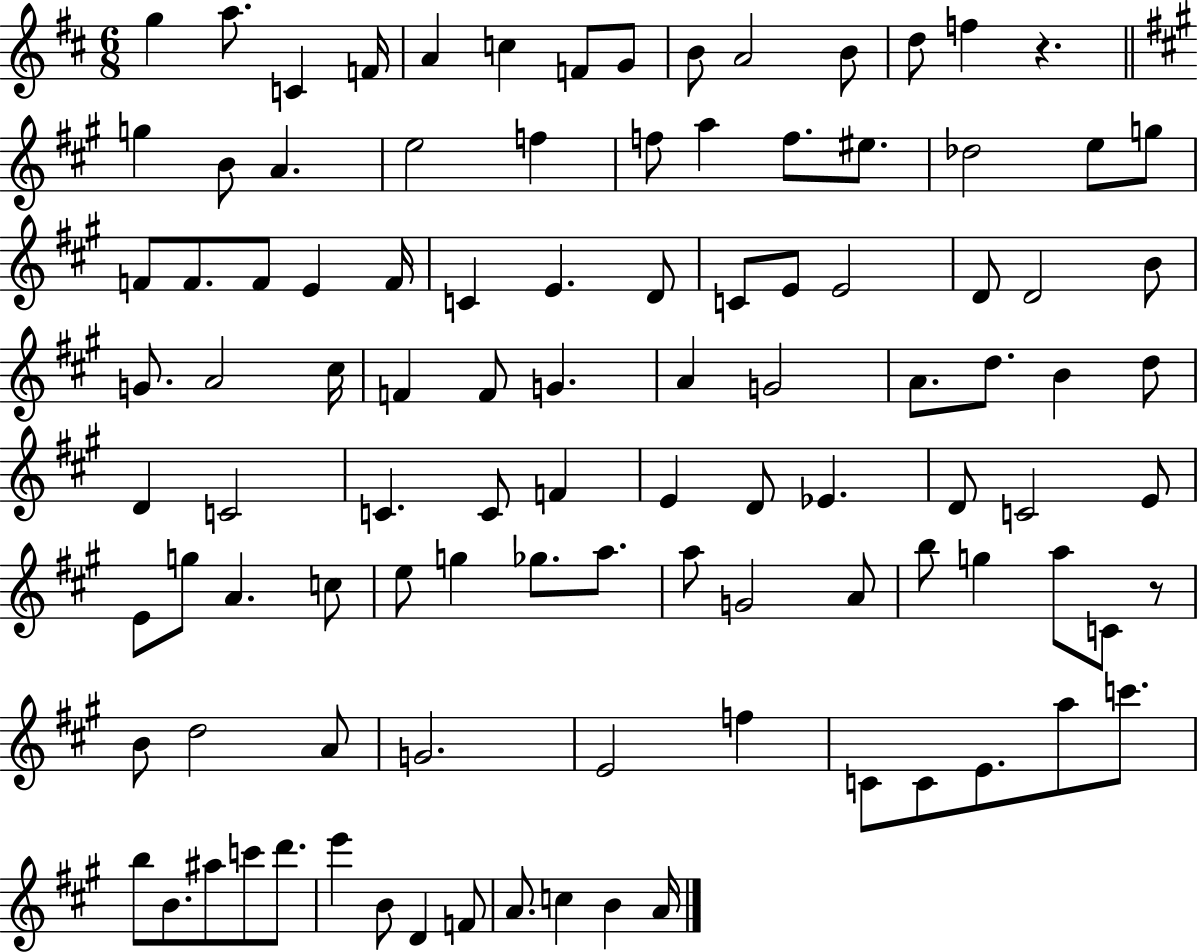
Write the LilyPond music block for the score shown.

{
  \clef treble
  \numericTimeSignature
  \time 6/8
  \key d \major
  g''4 a''8. c'4 f'16 | a'4 c''4 f'8 g'8 | b'8 a'2 b'8 | d''8 f''4 r4. | \break \bar "||" \break \key a \major g''4 b'8 a'4. | e''2 f''4 | f''8 a''4 f''8. eis''8. | des''2 e''8 g''8 | \break f'8 f'8. f'8 e'4 f'16 | c'4 e'4. d'8 | c'8 e'8 e'2 | d'8 d'2 b'8 | \break g'8. a'2 cis''16 | f'4 f'8 g'4. | a'4 g'2 | a'8. d''8. b'4 d''8 | \break d'4 c'2 | c'4. c'8 f'4 | e'4 d'8 ees'4. | d'8 c'2 e'8 | \break e'8 g''8 a'4. c''8 | e''8 g''4 ges''8. a''8. | a''8 g'2 a'8 | b''8 g''4 a''8 c'8 r8 | \break b'8 d''2 a'8 | g'2. | e'2 f''4 | c'8 c'8 e'8. a''8 c'''8. | \break b''8 b'8. ais''8 c'''8 d'''8. | e'''4 b'8 d'4 f'8 | a'8. c''4 b'4 a'16 | \bar "|."
}